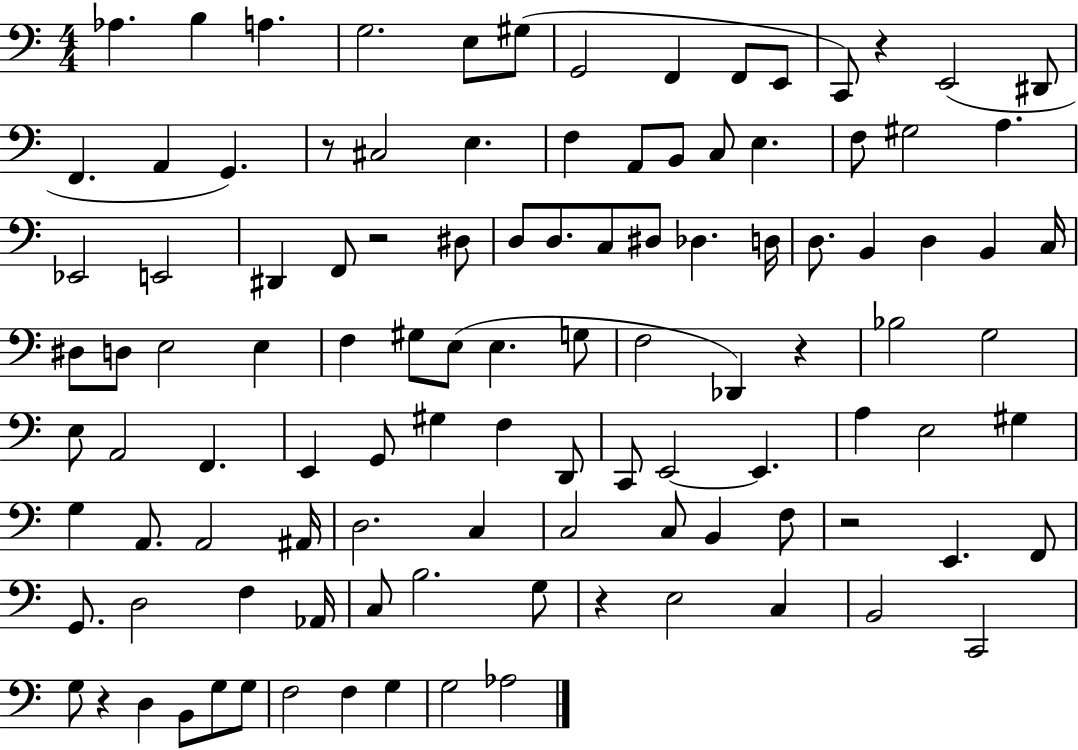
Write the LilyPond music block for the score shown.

{
  \clef bass
  \numericTimeSignature
  \time 4/4
  \key c \major
  aes4. b4 a4. | g2. e8 gis8( | g,2 f,4 f,8 e,8 | c,8) r4 e,2( dis,8 | \break f,4. a,4 g,4.) | r8 cis2 e4. | f4 a,8 b,8 c8 e4. | f8 gis2 a4. | \break ees,2 e,2 | dis,4 f,8 r2 dis8 | d8 d8. c8 dis8 des4. d16 | d8. b,4 d4 b,4 c16 | \break dis8 d8 e2 e4 | f4 gis8 e8( e4. g8 | f2 des,4) r4 | bes2 g2 | \break e8 a,2 f,4. | e,4 g,8 gis4 f4 d,8 | c,8 e,2~ e,4. | a4 e2 gis4 | \break g4 a,8. a,2 ais,16 | d2. c4 | c2 c8 b,4 f8 | r2 e,4. f,8 | \break g,8. d2 f4 aes,16 | c8 b2. g8 | r4 e2 c4 | b,2 c,2 | \break g8 r4 d4 b,8 g8 g8 | f2 f4 g4 | g2 aes2 | \bar "|."
}